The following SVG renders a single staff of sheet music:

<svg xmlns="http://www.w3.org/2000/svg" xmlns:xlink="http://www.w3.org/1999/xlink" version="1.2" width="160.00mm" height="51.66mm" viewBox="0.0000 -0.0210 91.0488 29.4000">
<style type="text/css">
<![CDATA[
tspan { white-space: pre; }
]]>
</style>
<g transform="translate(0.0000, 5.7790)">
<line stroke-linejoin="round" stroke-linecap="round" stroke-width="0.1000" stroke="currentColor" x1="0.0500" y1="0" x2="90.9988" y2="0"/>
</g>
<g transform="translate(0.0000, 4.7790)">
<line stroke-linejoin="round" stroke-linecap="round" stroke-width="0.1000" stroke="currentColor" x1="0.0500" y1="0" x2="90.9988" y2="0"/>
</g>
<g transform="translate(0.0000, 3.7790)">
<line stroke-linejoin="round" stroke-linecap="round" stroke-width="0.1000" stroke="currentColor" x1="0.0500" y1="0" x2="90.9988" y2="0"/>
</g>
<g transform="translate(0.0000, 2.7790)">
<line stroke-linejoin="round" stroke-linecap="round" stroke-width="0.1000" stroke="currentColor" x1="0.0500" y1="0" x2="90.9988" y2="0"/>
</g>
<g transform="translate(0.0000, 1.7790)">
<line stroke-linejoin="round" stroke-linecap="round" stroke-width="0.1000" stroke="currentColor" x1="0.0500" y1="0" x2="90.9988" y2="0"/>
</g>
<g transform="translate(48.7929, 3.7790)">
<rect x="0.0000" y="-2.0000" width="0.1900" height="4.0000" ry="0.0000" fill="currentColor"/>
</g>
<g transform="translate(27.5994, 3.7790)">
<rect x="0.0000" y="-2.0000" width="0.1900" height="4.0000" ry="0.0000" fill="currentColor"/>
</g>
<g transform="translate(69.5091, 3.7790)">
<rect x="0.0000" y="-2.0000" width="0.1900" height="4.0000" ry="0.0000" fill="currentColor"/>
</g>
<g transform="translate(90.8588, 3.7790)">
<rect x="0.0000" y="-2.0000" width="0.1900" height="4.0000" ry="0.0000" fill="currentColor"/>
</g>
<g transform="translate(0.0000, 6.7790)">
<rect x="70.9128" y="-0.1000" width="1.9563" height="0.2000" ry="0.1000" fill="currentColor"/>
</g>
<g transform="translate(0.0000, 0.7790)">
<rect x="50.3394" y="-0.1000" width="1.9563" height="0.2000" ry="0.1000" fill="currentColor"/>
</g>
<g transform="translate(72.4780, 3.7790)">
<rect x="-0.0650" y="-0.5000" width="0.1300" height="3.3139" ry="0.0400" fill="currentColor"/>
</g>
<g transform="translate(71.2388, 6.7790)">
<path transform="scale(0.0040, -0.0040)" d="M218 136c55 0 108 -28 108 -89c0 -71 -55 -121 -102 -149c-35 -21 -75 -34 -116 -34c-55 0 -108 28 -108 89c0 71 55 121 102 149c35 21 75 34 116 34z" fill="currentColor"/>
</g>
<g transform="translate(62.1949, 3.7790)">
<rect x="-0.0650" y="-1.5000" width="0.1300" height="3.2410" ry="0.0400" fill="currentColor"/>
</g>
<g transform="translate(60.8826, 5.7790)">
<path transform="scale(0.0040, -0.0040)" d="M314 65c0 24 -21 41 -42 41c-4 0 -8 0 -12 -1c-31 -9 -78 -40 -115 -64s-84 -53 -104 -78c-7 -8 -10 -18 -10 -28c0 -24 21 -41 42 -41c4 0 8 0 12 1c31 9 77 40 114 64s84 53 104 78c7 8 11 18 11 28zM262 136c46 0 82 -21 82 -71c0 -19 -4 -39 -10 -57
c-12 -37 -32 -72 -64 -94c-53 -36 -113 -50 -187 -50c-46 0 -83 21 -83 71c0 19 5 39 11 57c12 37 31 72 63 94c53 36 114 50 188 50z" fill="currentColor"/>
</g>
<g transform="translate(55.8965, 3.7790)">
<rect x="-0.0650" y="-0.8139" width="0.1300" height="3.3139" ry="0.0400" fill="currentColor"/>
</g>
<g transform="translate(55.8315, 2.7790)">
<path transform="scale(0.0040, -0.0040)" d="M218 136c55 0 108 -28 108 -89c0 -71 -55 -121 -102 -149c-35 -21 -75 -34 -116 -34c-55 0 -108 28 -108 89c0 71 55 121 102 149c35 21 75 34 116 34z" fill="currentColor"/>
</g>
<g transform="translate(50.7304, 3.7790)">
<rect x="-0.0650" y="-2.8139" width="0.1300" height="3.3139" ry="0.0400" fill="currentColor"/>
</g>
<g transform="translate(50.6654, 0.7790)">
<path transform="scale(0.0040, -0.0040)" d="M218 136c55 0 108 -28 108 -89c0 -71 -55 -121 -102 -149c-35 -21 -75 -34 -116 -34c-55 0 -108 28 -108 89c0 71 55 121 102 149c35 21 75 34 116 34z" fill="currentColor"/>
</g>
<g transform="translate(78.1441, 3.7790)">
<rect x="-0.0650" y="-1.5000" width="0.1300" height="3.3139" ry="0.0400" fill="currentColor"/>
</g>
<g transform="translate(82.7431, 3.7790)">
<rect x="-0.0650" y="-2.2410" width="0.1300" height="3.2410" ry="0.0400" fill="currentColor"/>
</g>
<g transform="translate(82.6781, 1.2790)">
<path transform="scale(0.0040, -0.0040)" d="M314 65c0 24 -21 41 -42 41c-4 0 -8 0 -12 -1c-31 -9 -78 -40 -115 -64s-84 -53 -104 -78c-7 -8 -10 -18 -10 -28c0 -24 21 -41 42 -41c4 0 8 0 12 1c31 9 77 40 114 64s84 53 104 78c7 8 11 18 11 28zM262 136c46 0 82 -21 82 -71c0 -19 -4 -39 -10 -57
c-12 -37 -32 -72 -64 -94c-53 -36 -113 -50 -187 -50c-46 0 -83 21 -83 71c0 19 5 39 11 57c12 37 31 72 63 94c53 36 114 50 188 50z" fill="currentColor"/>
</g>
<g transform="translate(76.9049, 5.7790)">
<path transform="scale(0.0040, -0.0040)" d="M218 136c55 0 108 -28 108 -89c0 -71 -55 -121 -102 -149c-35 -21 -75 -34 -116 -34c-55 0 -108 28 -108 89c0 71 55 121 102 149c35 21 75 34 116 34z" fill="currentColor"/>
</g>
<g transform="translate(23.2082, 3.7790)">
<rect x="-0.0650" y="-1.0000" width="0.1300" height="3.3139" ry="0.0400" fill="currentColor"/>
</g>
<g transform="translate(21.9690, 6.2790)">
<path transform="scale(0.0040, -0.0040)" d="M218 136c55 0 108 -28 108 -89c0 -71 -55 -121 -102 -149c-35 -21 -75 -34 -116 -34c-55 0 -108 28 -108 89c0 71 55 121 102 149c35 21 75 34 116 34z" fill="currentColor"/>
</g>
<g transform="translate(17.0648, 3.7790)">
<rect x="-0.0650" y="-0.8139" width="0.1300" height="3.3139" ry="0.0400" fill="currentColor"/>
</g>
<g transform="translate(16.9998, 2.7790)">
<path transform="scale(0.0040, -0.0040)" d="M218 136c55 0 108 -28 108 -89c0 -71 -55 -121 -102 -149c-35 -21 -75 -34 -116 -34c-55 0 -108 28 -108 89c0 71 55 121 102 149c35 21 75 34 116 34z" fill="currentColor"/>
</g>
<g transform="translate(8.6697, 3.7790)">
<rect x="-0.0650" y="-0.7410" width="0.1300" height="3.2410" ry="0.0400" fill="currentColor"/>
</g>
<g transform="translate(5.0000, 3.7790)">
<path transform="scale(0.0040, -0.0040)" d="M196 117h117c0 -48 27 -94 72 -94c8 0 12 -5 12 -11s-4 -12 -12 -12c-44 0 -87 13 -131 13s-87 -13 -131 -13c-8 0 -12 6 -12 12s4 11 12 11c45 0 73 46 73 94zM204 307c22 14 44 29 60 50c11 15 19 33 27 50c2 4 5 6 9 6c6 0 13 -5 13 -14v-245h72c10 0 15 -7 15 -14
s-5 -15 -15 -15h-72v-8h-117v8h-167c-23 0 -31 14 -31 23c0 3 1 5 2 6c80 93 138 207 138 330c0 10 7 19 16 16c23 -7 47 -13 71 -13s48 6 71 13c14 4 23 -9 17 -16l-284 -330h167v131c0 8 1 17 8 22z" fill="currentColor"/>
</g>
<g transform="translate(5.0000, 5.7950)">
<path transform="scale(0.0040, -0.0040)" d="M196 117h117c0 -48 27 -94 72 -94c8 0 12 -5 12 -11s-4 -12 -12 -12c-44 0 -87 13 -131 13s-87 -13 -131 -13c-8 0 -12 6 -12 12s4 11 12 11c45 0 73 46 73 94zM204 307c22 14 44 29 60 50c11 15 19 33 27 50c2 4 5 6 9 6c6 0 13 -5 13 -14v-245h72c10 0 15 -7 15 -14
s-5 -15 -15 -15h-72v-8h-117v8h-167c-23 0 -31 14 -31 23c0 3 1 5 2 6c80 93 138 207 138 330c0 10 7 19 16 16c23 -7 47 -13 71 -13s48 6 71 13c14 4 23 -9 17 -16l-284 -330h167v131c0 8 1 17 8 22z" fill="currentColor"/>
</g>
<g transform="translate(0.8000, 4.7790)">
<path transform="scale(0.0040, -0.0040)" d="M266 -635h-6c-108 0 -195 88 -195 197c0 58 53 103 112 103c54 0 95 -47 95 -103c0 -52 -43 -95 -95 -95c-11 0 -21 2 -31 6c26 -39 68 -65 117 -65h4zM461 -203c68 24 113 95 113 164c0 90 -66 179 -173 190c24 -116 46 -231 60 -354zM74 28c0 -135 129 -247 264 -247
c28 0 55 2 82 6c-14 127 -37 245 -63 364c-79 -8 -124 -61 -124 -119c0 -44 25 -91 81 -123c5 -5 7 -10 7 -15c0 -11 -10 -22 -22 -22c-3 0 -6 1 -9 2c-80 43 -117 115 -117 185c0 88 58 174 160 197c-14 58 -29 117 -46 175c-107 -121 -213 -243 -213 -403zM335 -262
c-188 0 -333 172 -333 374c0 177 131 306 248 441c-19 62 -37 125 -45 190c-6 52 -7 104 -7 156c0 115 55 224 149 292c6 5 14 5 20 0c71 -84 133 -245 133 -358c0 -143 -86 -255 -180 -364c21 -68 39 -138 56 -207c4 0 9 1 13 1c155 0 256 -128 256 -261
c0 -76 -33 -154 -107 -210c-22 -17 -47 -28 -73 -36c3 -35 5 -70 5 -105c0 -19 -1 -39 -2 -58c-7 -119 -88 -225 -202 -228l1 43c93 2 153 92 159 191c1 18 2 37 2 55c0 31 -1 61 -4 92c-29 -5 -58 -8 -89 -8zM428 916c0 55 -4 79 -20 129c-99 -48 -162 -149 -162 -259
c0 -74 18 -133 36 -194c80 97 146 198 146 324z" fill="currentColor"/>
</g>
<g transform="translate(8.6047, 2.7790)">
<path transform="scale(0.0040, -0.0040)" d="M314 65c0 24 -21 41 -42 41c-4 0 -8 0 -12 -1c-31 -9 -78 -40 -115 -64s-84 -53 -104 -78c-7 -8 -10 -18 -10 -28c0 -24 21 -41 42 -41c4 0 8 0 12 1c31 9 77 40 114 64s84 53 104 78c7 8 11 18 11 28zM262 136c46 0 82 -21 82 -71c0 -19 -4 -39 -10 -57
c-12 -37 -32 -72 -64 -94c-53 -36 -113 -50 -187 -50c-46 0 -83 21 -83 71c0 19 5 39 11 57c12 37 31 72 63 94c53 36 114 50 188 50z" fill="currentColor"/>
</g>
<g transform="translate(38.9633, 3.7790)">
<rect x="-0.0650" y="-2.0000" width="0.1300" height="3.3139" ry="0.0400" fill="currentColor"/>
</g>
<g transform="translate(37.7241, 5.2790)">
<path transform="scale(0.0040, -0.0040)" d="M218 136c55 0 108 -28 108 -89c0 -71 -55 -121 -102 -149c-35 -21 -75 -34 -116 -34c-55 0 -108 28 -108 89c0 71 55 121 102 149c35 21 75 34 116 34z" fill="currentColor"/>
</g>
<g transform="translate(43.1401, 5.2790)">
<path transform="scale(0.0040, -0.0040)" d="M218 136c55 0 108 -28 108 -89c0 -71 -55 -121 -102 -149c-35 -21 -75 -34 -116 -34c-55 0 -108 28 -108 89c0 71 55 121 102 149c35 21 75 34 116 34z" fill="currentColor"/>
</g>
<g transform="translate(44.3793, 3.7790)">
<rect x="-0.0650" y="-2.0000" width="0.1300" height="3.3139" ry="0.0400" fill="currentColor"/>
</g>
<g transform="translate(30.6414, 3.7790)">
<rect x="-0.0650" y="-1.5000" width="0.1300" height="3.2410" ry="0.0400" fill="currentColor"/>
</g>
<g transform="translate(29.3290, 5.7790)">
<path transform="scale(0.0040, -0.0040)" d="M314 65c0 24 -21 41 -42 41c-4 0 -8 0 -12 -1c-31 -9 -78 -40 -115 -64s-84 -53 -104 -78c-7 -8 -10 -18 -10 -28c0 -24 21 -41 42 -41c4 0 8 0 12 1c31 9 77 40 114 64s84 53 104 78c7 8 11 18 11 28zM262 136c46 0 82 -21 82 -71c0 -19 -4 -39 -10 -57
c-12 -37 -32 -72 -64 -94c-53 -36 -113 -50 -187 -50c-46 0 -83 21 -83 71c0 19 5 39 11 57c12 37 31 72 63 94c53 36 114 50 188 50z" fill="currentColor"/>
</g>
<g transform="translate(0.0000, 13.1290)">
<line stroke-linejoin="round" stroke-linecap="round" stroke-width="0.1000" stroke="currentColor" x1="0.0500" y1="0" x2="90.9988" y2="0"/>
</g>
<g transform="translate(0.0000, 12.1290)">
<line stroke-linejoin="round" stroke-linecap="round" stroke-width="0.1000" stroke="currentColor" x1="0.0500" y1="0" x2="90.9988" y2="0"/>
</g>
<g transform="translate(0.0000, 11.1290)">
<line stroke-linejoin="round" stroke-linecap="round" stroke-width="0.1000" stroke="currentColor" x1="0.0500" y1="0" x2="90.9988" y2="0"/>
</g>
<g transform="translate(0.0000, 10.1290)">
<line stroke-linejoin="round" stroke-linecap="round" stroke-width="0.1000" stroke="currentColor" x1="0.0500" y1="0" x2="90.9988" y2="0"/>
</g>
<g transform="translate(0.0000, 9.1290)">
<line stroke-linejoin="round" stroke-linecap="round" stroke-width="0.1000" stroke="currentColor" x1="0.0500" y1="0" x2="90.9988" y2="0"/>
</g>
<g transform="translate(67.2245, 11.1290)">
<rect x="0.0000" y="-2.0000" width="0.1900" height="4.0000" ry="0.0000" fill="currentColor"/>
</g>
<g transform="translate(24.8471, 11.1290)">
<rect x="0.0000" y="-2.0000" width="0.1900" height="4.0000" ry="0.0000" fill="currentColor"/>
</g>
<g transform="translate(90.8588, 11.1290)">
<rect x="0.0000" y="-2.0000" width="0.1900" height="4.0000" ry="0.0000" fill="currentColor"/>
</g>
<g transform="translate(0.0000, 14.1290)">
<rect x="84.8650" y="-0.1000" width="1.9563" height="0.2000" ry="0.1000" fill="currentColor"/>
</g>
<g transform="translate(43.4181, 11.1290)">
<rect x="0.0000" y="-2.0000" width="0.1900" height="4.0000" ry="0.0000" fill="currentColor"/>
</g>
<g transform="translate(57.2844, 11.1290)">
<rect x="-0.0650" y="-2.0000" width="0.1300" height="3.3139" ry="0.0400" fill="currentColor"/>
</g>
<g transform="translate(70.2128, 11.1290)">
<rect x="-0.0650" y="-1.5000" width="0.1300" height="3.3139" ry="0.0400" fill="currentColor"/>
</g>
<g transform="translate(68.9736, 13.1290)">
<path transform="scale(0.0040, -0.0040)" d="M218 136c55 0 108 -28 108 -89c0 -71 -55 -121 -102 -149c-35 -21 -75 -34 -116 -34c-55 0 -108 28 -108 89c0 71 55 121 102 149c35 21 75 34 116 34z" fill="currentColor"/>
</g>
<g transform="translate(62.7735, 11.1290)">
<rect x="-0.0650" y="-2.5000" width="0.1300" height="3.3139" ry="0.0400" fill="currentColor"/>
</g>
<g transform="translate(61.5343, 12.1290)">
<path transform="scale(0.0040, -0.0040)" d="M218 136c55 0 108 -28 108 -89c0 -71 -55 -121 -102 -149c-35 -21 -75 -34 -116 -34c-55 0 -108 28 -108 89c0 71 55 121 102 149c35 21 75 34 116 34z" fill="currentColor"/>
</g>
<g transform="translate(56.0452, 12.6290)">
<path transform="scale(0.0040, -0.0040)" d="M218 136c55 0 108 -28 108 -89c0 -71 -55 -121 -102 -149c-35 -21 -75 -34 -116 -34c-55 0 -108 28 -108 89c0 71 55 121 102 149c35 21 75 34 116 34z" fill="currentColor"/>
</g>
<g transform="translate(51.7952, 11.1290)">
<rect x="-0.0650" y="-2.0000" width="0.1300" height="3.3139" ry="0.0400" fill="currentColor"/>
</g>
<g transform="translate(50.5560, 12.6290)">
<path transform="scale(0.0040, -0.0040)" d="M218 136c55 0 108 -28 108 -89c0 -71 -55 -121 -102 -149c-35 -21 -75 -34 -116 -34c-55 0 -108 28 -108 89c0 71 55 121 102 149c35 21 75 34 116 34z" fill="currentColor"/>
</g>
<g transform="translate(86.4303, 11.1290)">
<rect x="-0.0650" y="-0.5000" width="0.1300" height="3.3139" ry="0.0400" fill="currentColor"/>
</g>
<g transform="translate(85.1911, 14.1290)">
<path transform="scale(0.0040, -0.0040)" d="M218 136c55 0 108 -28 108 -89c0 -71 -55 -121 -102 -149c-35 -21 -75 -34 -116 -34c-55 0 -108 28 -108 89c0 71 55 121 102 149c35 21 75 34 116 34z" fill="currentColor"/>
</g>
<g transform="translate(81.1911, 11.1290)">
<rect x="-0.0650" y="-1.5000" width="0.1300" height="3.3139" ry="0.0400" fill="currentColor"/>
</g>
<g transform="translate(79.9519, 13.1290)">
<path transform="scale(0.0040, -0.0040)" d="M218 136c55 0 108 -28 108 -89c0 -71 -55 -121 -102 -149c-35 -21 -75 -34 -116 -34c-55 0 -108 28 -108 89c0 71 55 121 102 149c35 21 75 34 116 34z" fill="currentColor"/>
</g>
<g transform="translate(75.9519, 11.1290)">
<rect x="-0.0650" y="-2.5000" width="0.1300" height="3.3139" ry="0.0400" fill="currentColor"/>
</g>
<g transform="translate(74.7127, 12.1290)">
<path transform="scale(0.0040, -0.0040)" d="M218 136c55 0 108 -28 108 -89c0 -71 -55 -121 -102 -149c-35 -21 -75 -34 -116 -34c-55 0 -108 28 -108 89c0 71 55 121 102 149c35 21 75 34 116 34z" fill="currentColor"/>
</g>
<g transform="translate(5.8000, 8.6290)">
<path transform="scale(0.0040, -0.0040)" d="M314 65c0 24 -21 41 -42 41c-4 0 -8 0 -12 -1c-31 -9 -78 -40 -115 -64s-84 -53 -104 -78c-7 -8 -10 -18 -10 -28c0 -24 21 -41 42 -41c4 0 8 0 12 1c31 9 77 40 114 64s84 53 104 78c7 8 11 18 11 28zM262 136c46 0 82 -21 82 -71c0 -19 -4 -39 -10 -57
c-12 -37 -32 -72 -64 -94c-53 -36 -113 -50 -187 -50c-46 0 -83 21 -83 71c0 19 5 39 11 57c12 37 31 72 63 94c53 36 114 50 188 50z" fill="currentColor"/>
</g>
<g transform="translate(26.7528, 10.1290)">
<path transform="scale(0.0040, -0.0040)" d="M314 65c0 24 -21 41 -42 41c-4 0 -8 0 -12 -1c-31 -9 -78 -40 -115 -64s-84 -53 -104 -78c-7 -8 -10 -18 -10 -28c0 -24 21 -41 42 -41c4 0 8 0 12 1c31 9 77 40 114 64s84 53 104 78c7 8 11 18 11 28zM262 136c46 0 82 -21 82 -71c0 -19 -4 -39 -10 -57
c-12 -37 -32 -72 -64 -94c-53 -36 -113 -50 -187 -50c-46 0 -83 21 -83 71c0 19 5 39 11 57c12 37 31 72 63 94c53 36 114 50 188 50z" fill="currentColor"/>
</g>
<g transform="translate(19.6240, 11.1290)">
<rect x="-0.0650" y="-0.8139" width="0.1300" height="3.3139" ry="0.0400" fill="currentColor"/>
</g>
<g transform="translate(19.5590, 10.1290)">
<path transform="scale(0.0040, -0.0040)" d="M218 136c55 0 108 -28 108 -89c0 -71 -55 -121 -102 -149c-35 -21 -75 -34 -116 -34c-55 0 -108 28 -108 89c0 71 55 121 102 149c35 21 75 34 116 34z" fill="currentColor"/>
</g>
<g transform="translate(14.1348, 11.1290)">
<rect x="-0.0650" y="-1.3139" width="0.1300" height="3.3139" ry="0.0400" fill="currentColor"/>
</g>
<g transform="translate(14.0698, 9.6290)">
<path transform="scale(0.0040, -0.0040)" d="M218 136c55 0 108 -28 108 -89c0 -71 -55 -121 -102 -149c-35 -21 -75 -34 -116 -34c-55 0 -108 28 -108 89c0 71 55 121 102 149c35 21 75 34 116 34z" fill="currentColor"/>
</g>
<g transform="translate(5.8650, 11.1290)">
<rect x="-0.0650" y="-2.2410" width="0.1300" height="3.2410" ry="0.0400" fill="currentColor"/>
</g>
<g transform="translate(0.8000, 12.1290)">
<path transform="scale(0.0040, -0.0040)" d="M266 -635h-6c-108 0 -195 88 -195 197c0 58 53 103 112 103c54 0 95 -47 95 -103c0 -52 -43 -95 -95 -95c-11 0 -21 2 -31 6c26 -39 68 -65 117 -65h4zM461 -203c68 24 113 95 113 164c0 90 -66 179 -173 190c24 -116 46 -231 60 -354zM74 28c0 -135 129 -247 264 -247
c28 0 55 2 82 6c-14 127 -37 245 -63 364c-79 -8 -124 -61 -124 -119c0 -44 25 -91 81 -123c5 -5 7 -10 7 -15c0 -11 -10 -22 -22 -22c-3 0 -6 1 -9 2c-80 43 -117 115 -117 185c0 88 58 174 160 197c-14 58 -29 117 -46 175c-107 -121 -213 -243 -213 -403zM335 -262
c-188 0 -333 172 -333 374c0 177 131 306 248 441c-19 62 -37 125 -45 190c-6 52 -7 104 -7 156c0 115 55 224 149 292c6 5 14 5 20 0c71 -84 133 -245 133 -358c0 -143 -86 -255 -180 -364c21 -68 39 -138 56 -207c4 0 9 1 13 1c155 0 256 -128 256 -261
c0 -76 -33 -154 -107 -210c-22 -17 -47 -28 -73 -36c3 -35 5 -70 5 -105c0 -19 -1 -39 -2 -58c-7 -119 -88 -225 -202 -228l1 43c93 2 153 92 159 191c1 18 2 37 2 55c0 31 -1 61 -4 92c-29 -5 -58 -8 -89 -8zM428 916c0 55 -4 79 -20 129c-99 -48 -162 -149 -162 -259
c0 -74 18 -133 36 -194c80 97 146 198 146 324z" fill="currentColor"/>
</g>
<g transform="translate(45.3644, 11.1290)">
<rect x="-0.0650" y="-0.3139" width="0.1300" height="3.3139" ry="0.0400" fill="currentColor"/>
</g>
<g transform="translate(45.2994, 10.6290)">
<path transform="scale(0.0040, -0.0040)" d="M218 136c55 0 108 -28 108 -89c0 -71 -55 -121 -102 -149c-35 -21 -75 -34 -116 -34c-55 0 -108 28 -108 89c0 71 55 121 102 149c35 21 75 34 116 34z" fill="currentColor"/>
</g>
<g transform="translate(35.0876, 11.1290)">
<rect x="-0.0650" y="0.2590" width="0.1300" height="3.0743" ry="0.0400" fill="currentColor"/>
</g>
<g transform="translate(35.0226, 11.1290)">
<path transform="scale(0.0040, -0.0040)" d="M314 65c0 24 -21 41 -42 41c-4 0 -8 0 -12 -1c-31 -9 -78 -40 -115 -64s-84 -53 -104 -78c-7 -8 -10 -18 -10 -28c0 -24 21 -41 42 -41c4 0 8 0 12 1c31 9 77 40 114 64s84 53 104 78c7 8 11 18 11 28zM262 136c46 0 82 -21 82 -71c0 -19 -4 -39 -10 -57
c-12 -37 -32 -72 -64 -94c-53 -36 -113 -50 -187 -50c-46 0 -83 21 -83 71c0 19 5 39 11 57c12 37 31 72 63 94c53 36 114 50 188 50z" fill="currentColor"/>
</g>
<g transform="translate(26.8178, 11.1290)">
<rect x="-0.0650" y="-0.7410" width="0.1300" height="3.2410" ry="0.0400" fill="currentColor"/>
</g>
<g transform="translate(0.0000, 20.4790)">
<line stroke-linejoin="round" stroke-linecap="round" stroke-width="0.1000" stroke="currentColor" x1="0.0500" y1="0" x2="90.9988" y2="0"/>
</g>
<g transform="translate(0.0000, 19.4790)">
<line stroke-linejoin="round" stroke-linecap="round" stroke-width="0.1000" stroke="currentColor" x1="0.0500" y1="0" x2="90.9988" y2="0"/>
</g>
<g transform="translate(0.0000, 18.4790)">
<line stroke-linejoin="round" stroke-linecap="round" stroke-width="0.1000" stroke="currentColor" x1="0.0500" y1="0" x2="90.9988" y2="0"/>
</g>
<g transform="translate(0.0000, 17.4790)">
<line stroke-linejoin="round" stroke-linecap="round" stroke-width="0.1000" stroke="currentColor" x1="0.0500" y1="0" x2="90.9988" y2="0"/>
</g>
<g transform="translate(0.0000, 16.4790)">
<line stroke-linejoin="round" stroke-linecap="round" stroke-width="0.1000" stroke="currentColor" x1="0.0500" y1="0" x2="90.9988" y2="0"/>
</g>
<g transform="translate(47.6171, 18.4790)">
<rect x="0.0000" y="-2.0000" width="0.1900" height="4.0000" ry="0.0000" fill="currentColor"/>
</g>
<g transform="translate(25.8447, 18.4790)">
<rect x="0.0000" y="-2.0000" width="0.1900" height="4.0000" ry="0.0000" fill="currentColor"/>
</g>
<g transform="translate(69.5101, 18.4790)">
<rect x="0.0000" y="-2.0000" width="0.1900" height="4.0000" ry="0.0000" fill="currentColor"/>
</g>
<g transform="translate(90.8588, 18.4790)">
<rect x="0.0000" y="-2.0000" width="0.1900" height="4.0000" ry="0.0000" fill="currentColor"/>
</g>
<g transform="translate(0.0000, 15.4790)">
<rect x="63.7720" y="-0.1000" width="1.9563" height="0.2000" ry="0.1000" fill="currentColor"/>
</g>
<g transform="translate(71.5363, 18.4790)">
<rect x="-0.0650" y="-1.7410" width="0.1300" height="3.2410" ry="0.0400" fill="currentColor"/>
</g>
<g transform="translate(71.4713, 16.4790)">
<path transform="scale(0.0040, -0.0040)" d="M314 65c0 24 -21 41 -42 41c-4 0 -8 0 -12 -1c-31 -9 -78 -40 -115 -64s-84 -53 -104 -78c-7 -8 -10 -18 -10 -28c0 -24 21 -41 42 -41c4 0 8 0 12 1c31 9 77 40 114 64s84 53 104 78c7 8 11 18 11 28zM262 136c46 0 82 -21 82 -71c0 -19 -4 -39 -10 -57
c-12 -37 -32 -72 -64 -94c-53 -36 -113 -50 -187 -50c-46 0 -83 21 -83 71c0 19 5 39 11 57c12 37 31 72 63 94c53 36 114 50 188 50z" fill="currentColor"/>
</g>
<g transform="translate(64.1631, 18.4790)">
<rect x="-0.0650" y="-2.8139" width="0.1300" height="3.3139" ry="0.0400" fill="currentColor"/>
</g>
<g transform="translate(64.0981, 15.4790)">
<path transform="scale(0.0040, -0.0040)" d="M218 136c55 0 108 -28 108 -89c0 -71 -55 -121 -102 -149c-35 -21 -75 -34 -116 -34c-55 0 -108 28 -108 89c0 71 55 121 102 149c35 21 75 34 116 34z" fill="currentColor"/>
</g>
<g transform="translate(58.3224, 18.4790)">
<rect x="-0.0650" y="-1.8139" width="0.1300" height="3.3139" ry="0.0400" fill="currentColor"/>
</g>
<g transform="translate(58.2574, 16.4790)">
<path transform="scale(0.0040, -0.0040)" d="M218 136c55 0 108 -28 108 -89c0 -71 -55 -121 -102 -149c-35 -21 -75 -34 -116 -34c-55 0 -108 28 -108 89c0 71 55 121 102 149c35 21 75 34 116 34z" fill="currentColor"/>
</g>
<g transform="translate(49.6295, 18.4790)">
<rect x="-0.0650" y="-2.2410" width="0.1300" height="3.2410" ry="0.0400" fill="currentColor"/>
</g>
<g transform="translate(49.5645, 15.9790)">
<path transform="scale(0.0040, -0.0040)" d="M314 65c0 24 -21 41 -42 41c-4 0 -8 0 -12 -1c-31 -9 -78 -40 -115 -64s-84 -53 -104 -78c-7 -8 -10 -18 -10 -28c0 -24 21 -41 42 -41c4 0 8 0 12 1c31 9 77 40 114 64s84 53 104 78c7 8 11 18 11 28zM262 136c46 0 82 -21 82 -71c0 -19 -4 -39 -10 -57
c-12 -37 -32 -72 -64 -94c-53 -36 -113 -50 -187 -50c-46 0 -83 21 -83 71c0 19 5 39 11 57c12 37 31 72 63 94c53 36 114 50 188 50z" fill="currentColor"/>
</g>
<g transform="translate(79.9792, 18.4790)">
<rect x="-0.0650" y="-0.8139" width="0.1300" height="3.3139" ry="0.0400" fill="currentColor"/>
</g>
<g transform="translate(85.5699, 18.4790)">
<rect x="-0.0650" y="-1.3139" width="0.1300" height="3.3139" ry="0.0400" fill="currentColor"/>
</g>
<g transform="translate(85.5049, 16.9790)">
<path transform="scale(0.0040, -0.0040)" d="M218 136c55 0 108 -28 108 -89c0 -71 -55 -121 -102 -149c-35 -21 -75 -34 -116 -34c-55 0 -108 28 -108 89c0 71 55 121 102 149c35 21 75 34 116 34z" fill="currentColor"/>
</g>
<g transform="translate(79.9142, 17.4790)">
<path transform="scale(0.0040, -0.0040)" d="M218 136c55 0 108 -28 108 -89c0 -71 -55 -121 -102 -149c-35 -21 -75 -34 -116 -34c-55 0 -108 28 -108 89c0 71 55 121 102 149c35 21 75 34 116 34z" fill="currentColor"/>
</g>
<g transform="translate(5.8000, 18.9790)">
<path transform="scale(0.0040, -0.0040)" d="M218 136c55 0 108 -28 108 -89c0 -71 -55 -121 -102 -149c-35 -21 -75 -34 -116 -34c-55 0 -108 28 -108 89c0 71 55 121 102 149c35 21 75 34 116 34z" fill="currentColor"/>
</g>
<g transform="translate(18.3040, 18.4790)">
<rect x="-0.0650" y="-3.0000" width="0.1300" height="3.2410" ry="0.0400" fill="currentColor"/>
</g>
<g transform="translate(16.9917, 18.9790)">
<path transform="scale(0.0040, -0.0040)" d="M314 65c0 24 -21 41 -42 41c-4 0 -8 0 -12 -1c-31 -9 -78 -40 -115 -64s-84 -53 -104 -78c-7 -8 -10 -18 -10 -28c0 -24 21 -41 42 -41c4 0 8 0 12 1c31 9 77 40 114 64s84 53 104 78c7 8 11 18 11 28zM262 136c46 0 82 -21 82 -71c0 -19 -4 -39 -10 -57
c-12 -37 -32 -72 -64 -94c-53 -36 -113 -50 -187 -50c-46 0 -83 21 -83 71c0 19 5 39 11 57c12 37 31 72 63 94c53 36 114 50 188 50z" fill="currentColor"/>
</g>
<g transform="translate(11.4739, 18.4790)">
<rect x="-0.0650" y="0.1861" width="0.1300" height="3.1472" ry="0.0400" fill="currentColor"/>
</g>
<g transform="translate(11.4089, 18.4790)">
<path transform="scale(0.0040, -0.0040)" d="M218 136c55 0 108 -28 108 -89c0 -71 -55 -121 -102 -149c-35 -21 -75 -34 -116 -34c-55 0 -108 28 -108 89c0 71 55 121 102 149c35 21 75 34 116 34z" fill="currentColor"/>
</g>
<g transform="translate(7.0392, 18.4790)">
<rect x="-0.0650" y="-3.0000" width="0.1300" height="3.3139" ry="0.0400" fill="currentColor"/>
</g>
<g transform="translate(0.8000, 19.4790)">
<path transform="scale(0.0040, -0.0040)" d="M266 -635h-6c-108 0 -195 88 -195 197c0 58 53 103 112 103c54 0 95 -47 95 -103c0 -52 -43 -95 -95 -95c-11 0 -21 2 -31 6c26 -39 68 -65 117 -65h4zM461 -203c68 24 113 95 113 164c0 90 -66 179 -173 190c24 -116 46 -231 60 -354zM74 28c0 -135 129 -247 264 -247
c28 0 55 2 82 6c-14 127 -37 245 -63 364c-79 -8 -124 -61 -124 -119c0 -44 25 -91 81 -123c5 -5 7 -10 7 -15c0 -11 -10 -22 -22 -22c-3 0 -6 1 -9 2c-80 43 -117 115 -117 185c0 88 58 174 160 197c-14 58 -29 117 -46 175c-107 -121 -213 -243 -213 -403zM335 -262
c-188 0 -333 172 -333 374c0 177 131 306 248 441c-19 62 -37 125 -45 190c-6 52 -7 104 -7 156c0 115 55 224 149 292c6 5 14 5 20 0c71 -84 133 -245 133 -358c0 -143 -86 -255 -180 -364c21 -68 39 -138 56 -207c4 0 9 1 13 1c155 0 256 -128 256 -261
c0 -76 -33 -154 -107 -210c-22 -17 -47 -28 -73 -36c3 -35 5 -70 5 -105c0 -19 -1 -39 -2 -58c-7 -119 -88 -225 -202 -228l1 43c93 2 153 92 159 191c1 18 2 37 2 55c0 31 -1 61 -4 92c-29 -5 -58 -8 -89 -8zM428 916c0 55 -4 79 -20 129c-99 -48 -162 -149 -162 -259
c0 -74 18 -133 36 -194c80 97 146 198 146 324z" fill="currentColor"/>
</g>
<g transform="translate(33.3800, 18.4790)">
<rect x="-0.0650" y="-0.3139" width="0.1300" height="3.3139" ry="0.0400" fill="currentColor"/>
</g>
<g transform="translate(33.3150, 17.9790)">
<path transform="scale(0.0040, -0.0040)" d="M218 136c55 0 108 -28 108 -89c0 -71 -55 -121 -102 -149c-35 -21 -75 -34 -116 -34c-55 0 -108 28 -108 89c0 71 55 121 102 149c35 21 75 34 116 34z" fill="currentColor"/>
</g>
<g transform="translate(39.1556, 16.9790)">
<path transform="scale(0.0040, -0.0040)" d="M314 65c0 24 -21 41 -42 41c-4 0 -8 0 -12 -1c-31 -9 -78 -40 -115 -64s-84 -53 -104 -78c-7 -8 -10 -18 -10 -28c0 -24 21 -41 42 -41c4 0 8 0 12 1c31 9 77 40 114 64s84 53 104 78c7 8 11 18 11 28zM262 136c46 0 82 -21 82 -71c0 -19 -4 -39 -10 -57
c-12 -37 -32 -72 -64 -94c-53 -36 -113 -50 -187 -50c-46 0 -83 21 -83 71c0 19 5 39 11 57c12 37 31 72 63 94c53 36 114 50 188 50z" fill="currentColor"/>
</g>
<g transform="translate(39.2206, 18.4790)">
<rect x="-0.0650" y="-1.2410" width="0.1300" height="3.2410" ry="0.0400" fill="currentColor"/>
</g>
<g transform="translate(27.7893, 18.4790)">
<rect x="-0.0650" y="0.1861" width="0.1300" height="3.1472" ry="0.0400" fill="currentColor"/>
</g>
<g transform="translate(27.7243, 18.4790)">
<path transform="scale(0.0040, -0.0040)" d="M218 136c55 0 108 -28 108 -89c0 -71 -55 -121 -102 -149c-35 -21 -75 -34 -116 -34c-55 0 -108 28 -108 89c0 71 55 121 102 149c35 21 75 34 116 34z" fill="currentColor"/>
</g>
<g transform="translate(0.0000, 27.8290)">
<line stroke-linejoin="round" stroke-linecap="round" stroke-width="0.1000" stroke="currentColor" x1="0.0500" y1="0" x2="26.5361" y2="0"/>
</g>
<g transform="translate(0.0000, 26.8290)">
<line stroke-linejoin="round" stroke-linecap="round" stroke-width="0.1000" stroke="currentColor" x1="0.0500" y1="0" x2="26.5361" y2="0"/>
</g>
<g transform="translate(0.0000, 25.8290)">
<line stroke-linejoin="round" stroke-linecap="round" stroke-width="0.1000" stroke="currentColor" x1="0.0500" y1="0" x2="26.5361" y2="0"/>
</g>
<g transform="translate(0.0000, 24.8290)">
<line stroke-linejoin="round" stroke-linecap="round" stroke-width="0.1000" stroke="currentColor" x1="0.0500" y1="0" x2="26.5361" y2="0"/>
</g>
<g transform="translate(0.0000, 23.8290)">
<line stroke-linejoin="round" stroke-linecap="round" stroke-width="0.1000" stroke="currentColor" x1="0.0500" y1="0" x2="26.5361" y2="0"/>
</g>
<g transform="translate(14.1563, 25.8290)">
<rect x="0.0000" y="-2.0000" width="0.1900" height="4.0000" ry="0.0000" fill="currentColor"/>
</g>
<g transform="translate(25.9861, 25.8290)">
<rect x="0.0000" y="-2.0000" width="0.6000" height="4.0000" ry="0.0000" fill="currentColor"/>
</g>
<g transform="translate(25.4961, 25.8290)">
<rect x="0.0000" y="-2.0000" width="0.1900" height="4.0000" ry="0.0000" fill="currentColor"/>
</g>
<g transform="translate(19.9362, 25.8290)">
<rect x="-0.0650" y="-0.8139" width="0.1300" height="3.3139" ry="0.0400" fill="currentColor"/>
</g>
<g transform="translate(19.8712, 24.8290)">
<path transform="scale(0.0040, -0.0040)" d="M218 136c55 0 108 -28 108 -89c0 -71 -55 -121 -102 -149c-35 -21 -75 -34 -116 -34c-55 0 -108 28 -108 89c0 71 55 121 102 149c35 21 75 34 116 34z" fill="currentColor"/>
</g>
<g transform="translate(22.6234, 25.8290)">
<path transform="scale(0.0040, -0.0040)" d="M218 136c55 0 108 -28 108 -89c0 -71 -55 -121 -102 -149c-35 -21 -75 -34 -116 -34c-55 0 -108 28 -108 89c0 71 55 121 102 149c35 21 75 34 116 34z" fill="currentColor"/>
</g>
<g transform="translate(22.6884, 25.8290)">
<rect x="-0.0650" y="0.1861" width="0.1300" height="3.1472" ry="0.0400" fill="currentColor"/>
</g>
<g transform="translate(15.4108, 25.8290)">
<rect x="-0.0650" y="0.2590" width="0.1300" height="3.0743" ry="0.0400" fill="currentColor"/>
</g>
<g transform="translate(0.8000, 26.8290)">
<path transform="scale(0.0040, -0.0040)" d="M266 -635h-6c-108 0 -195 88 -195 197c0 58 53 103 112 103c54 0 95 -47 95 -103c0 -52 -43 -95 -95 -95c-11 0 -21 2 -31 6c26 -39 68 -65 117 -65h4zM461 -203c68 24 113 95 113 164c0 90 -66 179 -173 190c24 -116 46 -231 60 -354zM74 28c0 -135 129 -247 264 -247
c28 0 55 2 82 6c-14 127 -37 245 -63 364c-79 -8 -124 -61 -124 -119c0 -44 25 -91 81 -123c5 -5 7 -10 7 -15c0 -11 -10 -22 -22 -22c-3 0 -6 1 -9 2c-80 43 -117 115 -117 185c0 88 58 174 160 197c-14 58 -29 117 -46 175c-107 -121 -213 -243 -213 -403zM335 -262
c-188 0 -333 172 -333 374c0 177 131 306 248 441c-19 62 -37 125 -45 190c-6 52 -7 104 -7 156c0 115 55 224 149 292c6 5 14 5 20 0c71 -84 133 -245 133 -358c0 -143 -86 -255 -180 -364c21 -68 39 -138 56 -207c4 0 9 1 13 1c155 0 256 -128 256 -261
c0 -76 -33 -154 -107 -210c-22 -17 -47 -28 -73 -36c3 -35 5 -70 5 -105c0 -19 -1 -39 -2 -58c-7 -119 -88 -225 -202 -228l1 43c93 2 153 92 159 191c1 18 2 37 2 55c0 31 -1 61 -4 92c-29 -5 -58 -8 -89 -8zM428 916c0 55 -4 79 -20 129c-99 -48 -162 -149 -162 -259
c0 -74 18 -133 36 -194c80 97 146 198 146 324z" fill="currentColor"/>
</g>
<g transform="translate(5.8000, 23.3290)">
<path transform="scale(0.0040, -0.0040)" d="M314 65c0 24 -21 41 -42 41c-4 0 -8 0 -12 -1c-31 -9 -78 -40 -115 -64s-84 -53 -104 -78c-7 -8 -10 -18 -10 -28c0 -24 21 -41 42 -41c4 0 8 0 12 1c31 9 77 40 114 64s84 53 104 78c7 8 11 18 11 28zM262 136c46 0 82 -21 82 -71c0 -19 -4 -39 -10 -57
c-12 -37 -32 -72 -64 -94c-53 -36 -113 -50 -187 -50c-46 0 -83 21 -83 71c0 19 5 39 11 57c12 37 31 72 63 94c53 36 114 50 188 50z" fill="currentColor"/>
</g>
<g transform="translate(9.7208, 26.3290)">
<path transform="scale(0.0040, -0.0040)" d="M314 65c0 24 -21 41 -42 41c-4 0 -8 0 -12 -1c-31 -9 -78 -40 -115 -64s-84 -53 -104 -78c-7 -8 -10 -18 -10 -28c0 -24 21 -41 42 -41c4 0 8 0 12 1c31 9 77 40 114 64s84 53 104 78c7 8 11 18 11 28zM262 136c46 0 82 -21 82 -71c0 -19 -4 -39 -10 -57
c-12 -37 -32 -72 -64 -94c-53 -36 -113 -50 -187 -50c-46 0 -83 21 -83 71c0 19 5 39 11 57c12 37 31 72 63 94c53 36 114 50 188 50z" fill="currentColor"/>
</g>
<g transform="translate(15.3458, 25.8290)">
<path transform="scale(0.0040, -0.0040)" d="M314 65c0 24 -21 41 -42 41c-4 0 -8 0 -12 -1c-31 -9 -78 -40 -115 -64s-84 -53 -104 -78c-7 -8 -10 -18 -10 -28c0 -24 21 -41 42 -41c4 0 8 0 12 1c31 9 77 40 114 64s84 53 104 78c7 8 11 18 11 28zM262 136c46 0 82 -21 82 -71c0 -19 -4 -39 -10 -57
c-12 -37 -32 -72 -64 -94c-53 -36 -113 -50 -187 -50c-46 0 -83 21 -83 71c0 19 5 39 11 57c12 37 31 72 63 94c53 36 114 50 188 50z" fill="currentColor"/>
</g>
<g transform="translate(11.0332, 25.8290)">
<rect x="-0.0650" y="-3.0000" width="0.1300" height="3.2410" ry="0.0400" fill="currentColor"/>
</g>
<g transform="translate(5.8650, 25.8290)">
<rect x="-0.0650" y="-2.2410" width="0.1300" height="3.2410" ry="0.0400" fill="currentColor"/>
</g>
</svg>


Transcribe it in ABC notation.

X:1
T:
M:4/4
L:1/8
K:C
d4 d2 D2 | E4 F2 F2 | a2 d2 E4 | C2 E2 g4 |
g4 e2 d2 | d4 B4 | c2 F2 F2 G2 | E2 G2 E2 C2 |
A2 B2 A4 | B2 c2 e4 | g4 f2 a2 | f4 d2 e2 |
g4 A4 | B4 d2 B2 |]